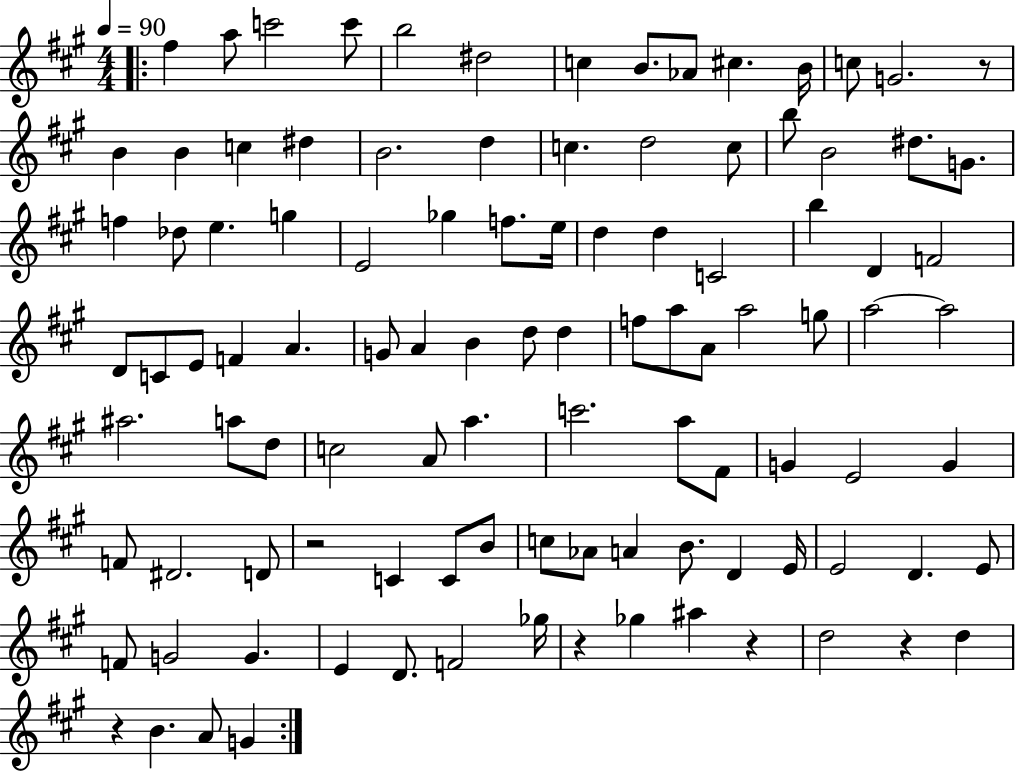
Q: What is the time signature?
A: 4/4